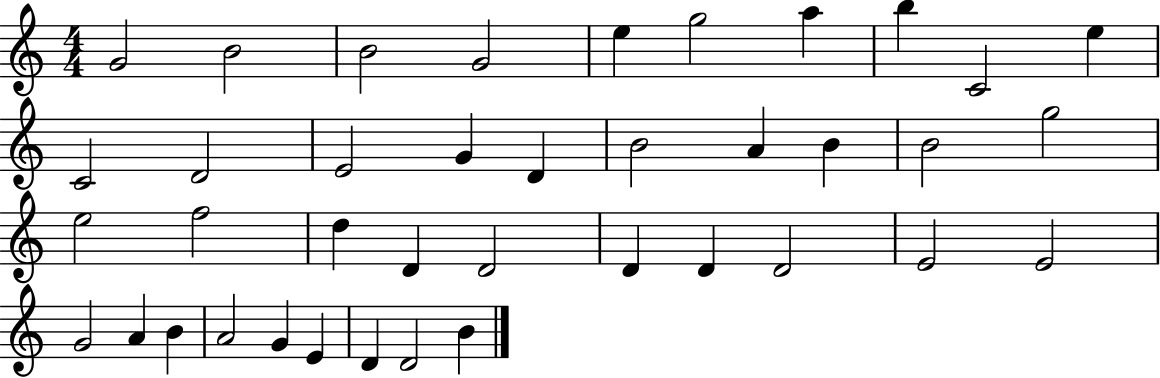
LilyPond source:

{
  \clef treble
  \numericTimeSignature
  \time 4/4
  \key c \major
  g'2 b'2 | b'2 g'2 | e''4 g''2 a''4 | b''4 c'2 e''4 | \break c'2 d'2 | e'2 g'4 d'4 | b'2 a'4 b'4 | b'2 g''2 | \break e''2 f''2 | d''4 d'4 d'2 | d'4 d'4 d'2 | e'2 e'2 | \break g'2 a'4 b'4 | a'2 g'4 e'4 | d'4 d'2 b'4 | \bar "|."
}